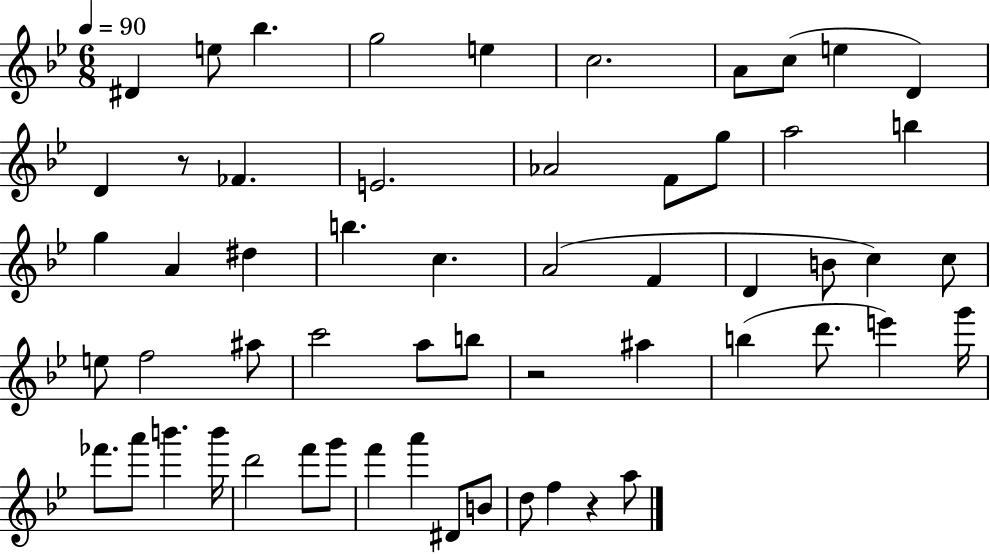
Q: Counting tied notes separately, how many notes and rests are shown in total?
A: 57